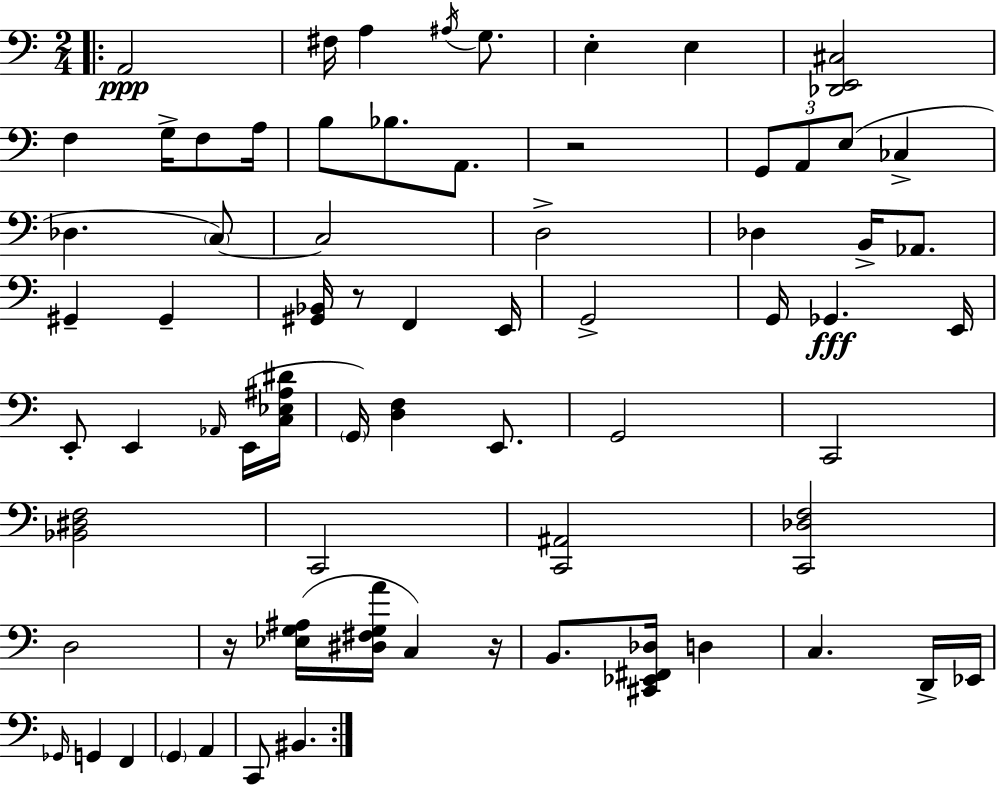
{
  \clef bass
  \numericTimeSignature
  \time 2/4
  \key a \minor
  \repeat volta 2 { \bar ".|:" a,2\ppp | fis16 a4 \acciaccatura { ais16 } g8. | e4-. e4 | <des, e, cis>2 | \break f4 g16-> f8 a16 | b8 bes8. a,8. | r2 | \tuplet 3/2 { g,8 a,8 e8( } ces4-> | \break des4. \parenthesize c8~) | c2 | d2-> | des4 b,16-> aes,8. | \break gis,4-- gis,4-- | <gis, bes,>16 r8 f,4 e,16 | g,2-> | g,16 ges,4.\fff e,16 | \break e,8-. e,4 \grace { aes,16 } e,16( <c ees ais dis'>16 | \parenthesize g,16) <d f>4 e,8. | g,2 | c,2 | \break <bes, dis f>2 | c,2 | <c, ais,>2 | <c, des f>2 | \break d2 | r16 <ees g ais>16( <dis fis g a'>16 c4) r16 | b,8. <cis, ees, fis, des>16 d4 | c4. d,16-> ees,16 | \break \grace { ges,16 } g,4 f,4 | \parenthesize g,4 a,4 | c,8 bis,4. | }
}